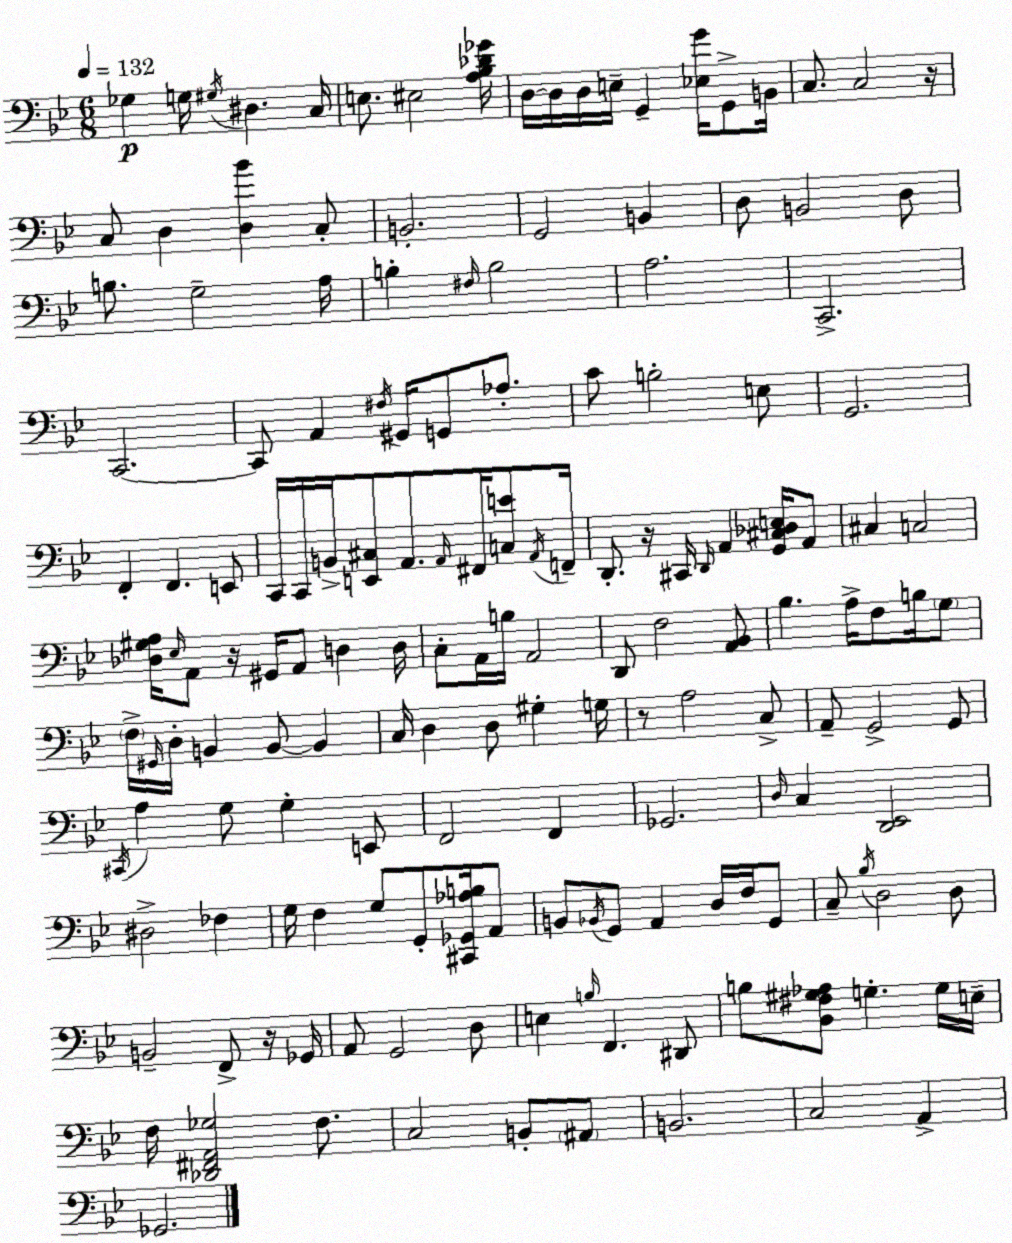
X:1
T:
M:6/8
L:1/8
Q:1/4=132
K:Gm clef=bass
!p!_G,2 =G,/2 {/^G,/2} ^D,3 C,/2 | =E,3/2 ^E,4 [A,B,_D_G]/2 | D,/2- D,/2 D,/2 !tenuto!=E,/2 !tenuto!G,,2 [_E,G]/2 !accent!G,, =B,,/2 | C,3/2 C,4 z/2 |
C, D,2 [D,B]2 .C, | .=B,,6 | G,,4 =B,,2 | D, =B,,4 D, |
=B,3/2 !tenuto!G,4 A,/2 | .=B,2 {^F,/2} =B,4 | A,6 | !accent!C,,6 |
C,,6- | C,, A,,2 {/^F,/2} ^G,,/2 =G,, ._A,3/2 | C .=B,4 =E, | G,,6 |
.F,,2 F,,3 =E,, | C,,/2 C,,/2 !accent!=B,,/2 [=E,,^C,] A,,3/2 {A,,/2} ^F,,/2 [=C,=E] {/A,,/2} !tenuto!=F,,/2 | .D,,3/2 z/2 ^C,,/2 {D,,/2} A,,2 [G,,^C,_D,=E,]/2 A,, | ^C,2 =C,4 |
[_D,^G,A,]/2 {E,/2} A,, z/2 ^G,,/2 A,, =D,2 =D,/2 | .C, A,,/2 =B,/2 A,,4 | D,, F,4 [A,,B,,] | B,3 !accent!A,/2 F, =B,/2 G, |
!accent!F,/2 {^G,,/2} .D,/2 =B,,2 =B,,- =B,,2 | C,/2 D,2 D, .^G,2 =G,/2 | z A,4 !accent!C, | !tenuto!A,, !accent!G,,4 G,, |
{/^C,,/2} A,2 G, .G,2 =E,, | F,,4 F,,2 | _G,,6 | {D,/2} C,2 [D,,E,,]4 |
!accent!^D,4 _F,2 | G,/2 F,2 G, .G,, [^C,,_G,,_A,=B,]/2 =A,, | =B,, {/_B,,/2} G,, A,,2 D,/2 F,/2 G,, | !tenuto!C, {/B,/2} D,4 D, |
!tenuto!=B,,4 !accent!F,, z/2 _G,,/2 | A,, G,,4 D, | =E,2 {=B,/2} F,,3 ^D,, | =B, [_B,,^F,^G,_A,] .=G,3 =G,/2 !tenuto!=E,/2 |
F,/2 [_D,,^F,,A,,_G,]4 =F,3/2 | C,4 .=B,, ^A,, | =B,,6 | C,4 !accent!A,,2 |
_G,,6 |]